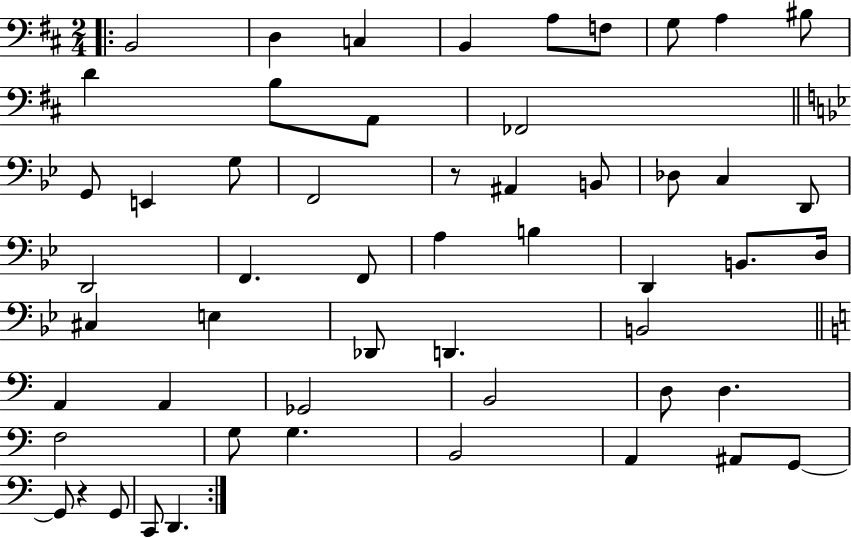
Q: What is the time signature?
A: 2/4